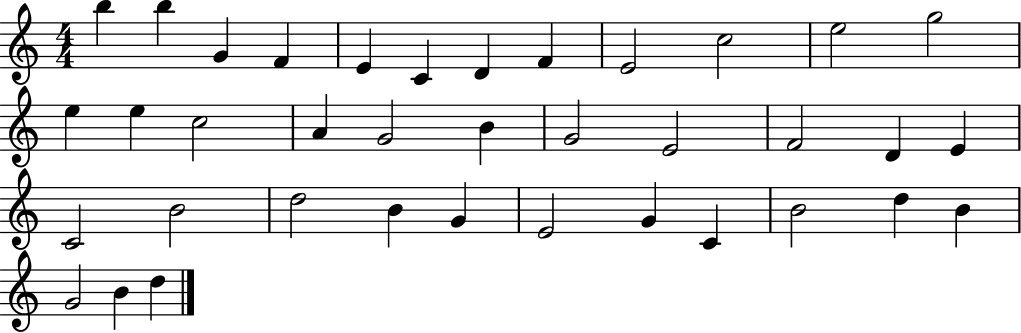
{
  \clef treble
  \numericTimeSignature
  \time 4/4
  \key c \major
  b''4 b''4 g'4 f'4 | e'4 c'4 d'4 f'4 | e'2 c''2 | e''2 g''2 | \break e''4 e''4 c''2 | a'4 g'2 b'4 | g'2 e'2 | f'2 d'4 e'4 | \break c'2 b'2 | d''2 b'4 g'4 | e'2 g'4 c'4 | b'2 d''4 b'4 | \break g'2 b'4 d''4 | \bar "|."
}